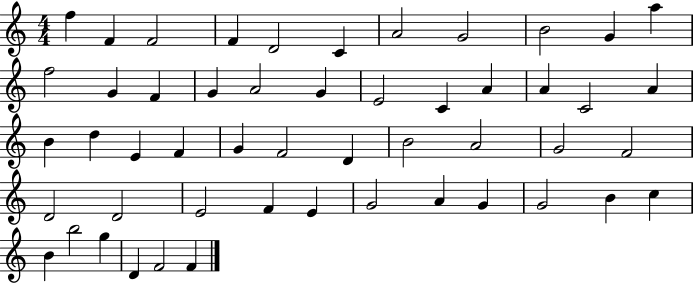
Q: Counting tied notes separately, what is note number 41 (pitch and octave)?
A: A4